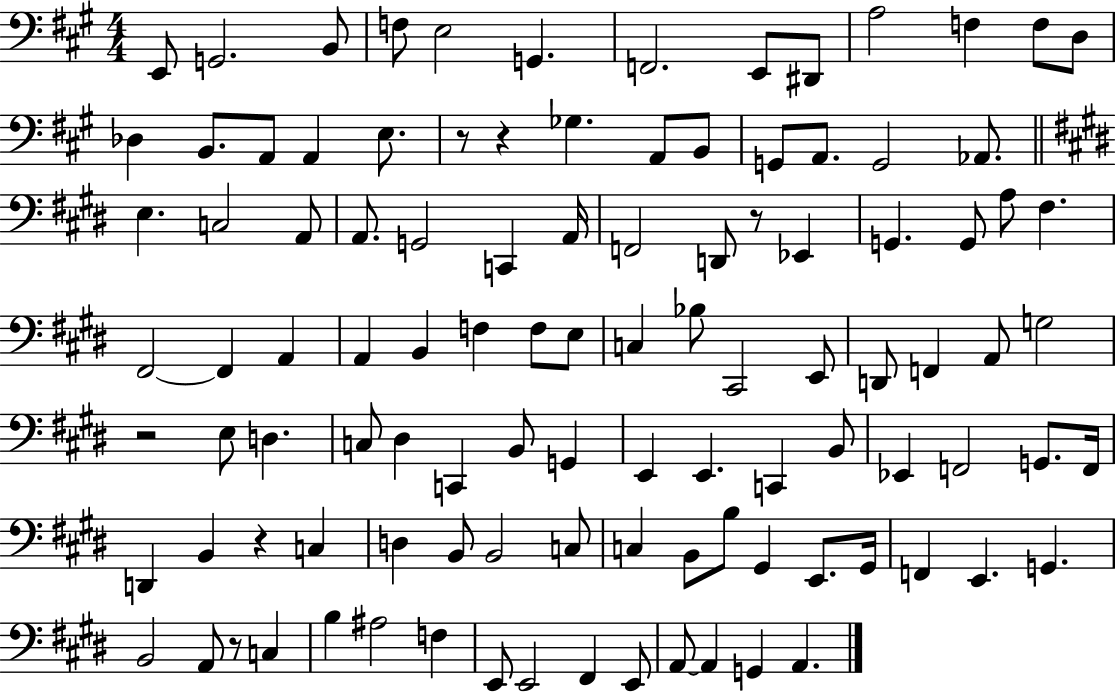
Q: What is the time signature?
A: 4/4